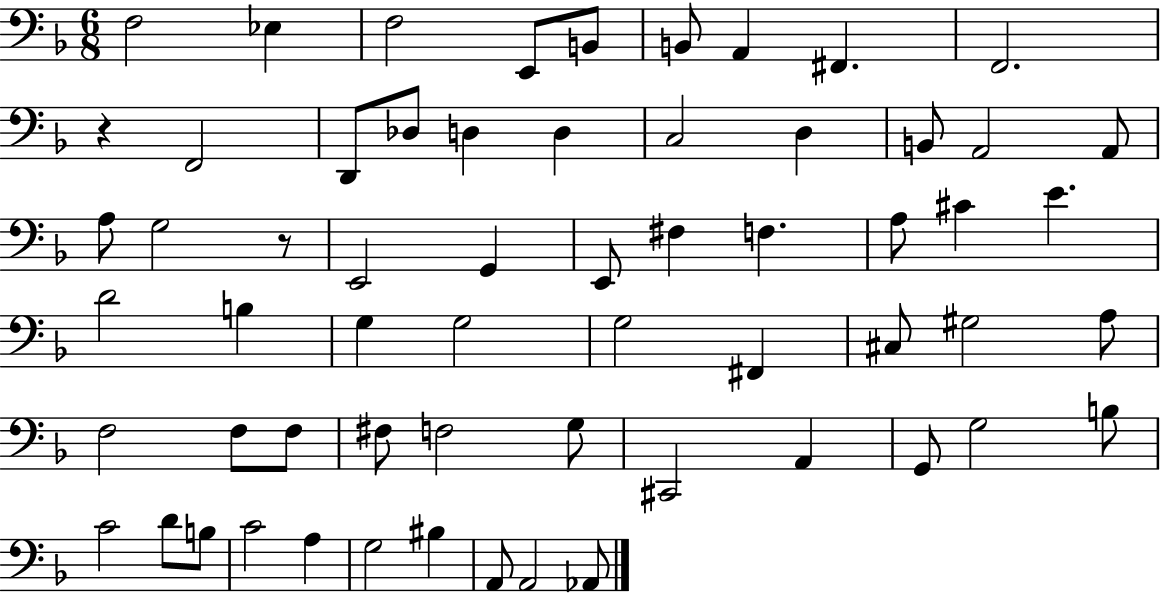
F3/h Eb3/q F3/h E2/e B2/e B2/e A2/q F#2/q. F2/h. R/q F2/h D2/e Db3/e D3/q D3/q C3/h D3/q B2/e A2/h A2/e A3/e G3/h R/e E2/h G2/q E2/e F#3/q F3/q. A3/e C#4/q E4/q. D4/h B3/q G3/q G3/h G3/h F#2/q C#3/e G#3/h A3/e F3/h F3/e F3/e F#3/e F3/h G3/e C#2/h A2/q G2/e G3/h B3/e C4/h D4/e B3/e C4/h A3/q G3/h B#3/q A2/e A2/h Ab2/e